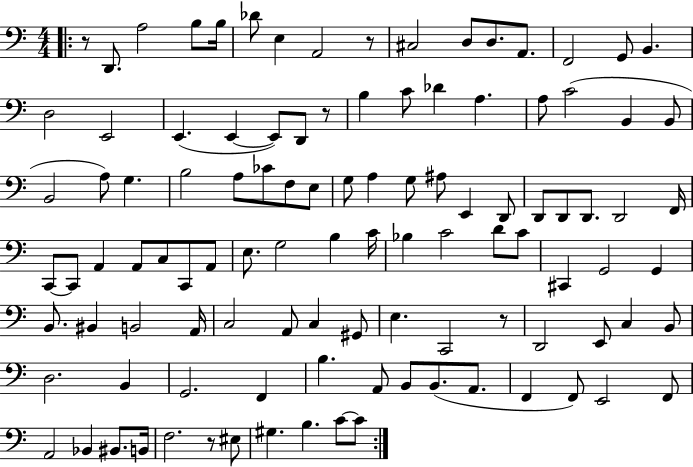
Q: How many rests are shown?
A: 5